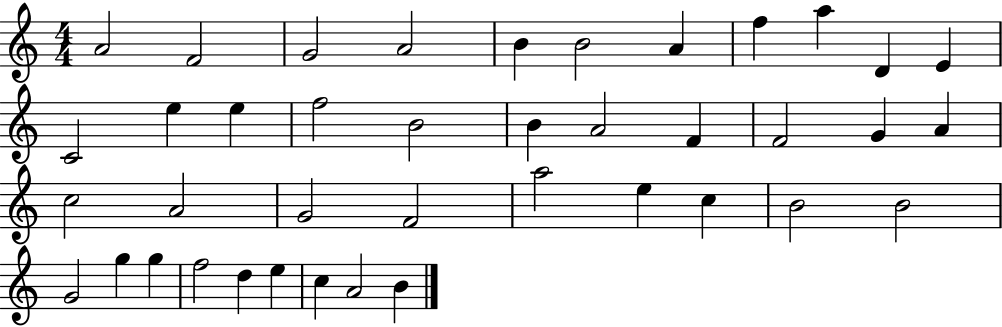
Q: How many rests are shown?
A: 0